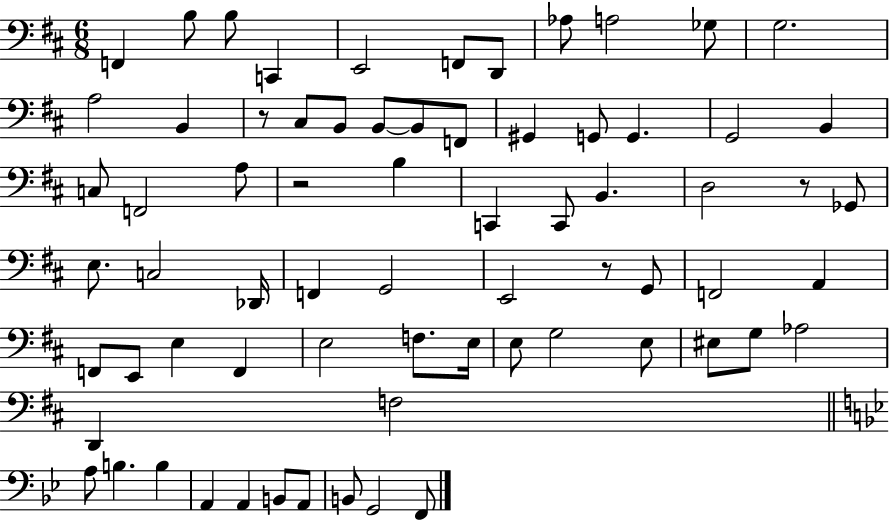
{
  \clef bass
  \numericTimeSignature
  \time 6/8
  \key d \major
  f,4 b8 b8 c,4 | e,2 f,8 d,8 | aes8 a2 ges8 | g2. | \break a2 b,4 | r8 cis8 b,8 b,8~ b,8 f,8 | gis,4 g,8 g,4. | g,2 b,4 | \break c8 f,2 a8 | r2 b4 | c,4 c,8 b,4. | d2 r8 ges,8 | \break e8. c2 des,16 | f,4 g,2 | e,2 r8 g,8 | f,2 a,4 | \break f,8 e,8 e4 f,4 | e2 f8. e16 | e8 g2 e8 | eis8 g8 aes2 | \break d,4 f2 | \bar "||" \break \key g \minor a8 b4. b4 | a,4 a,4 b,8 a,8 | b,8 g,2 f,8 | \bar "|."
}